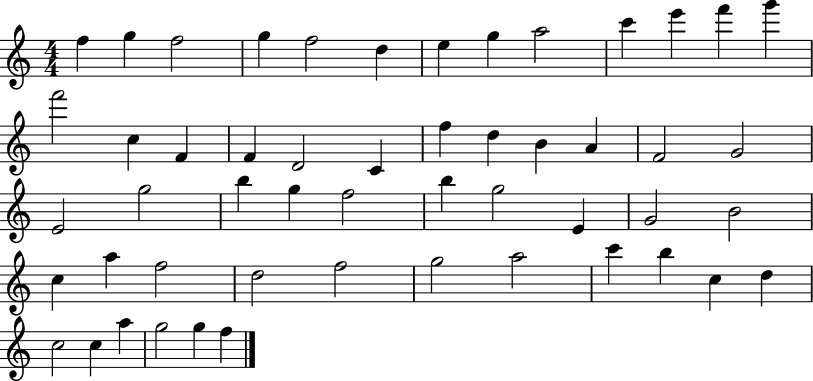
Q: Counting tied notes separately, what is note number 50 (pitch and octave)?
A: G5